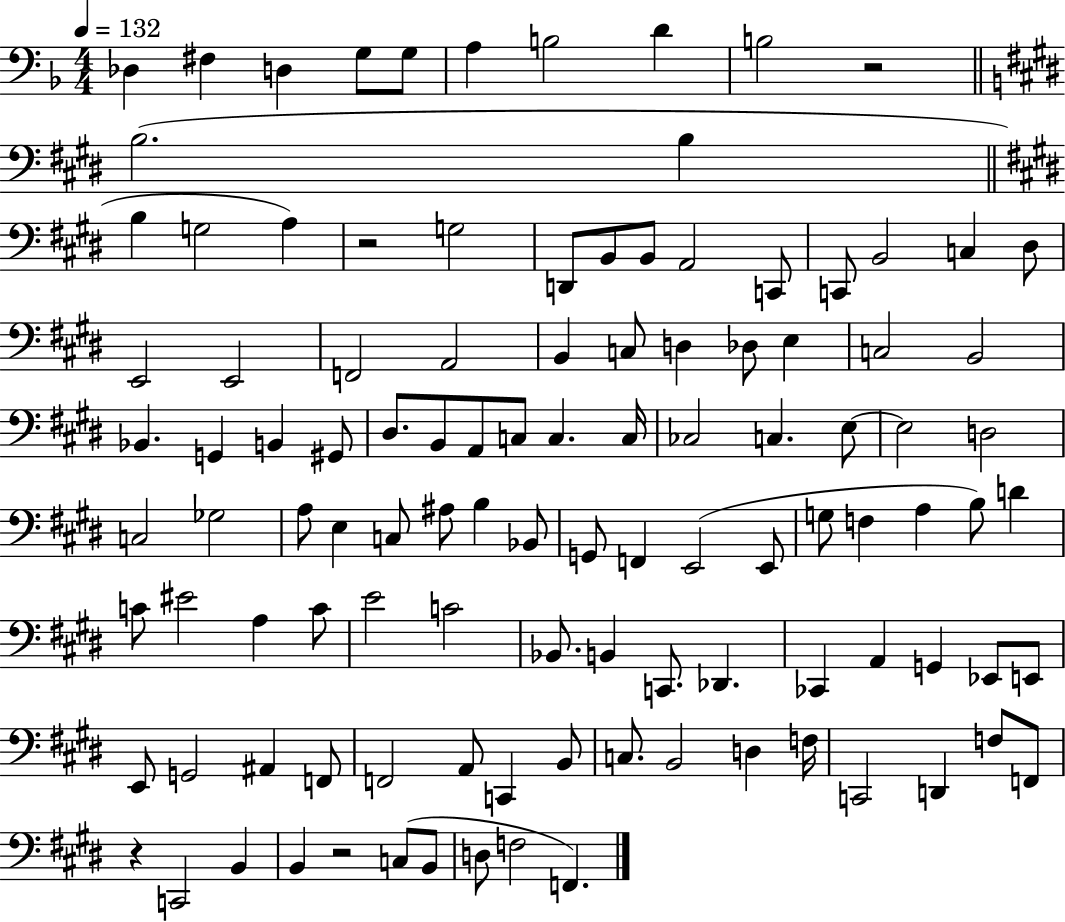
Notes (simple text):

Db3/q F#3/q D3/q G3/e G3/e A3/q B3/h D4/q B3/h R/h B3/h. B3/q B3/q G3/h A3/q R/h G3/h D2/e B2/e B2/e A2/h C2/e C2/e B2/h C3/q D#3/e E2/h E2/h F2/h A2/h B2/q C3/e D3/q Db3/e E3/q C3/h B2/h Bb2/q. G2/q B2/q G#2/e D#3/e. B2/e A2/e C3/e C3/q. C3/s Cb3/h C3/q. E3/e E3/h D3/h C3/h Gb3/h A3/e E3/q C3/e A#3/e B3/q Bb2/e G2/e F2/q E2/h E2/e G3/e F3/q A3/q B3/e D4/q C4/e E#4/h A3/q C4/e E4/h C4/h Bb2/e. B2/q C2/e. Db2/q. Cb2/q A2/q G2/q Eb2/e E2/e E2/e G2/h A#2/q F2/e F2/h A2/e C2/q B2/e C3/e. B2/h D3/q F3/s C2/h D2/q F3/e F2/e R/q C2/h B2/q B2/q R/h C3/e B2/e D3/e F3/h F2/q.